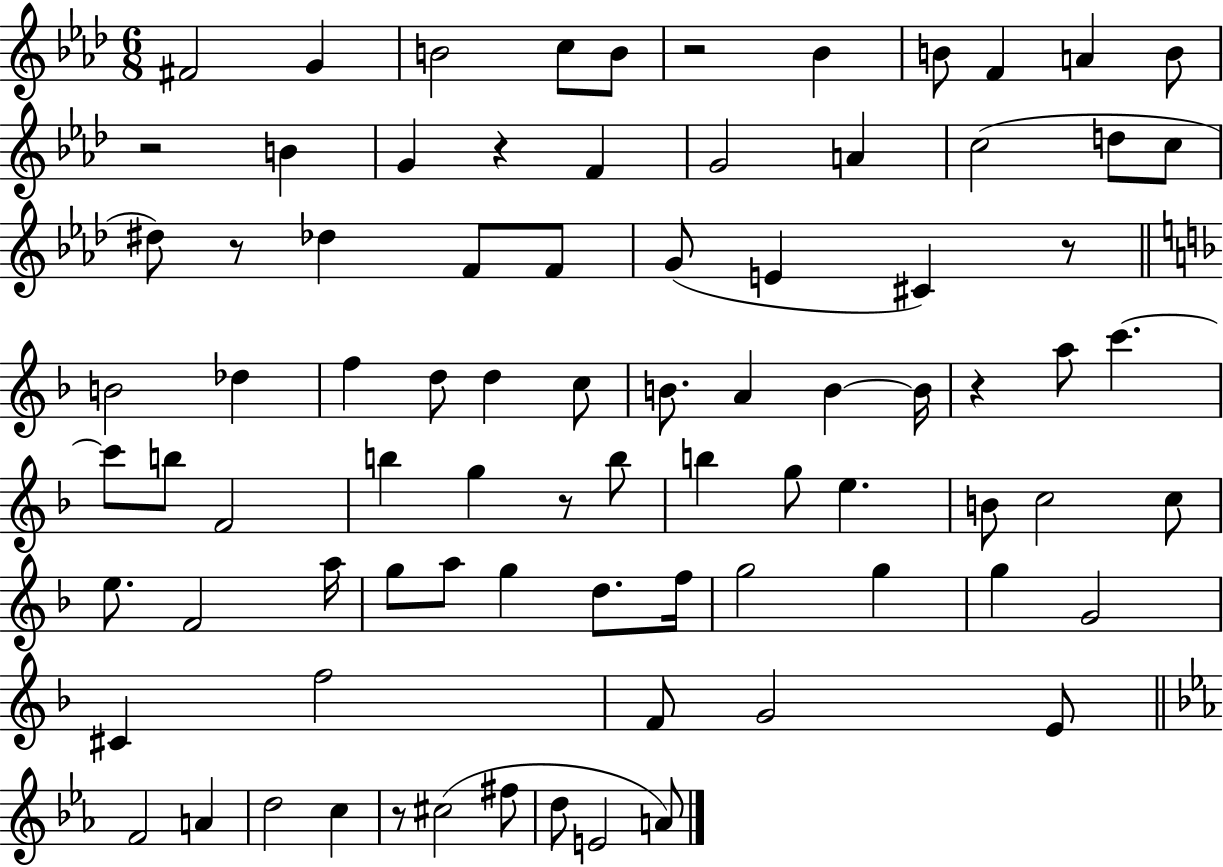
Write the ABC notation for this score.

X:1
T:
M:6/8
L:1/8
K:Ab
^F4 G2 | =B4 c =B | z4 B2 | =B F2 =A2 =B |
z4 =B2 | G2 z2 F2 | G4 =A2 | (c4 =d c |
^d) z _d2 F F | (G =E2 ^C2) z ||
K:F
=B4 _d2 | f2 d d2 c | =B3/2 A2 =B2- =B/2 | z2 a c'3- |
c' =b F4 | =b2 g2 z =b | =b2 g e3 | =B c4 c |
e3/2 F4 a/2 | g a g2 d3/2 f/2 | g4 g2 | g2 G4 |
^C2 f4 | F G4 E ||
K:Cm
F4 =A2 | d4 c2 | z (^c4 ^f | d =E4 =A) |]